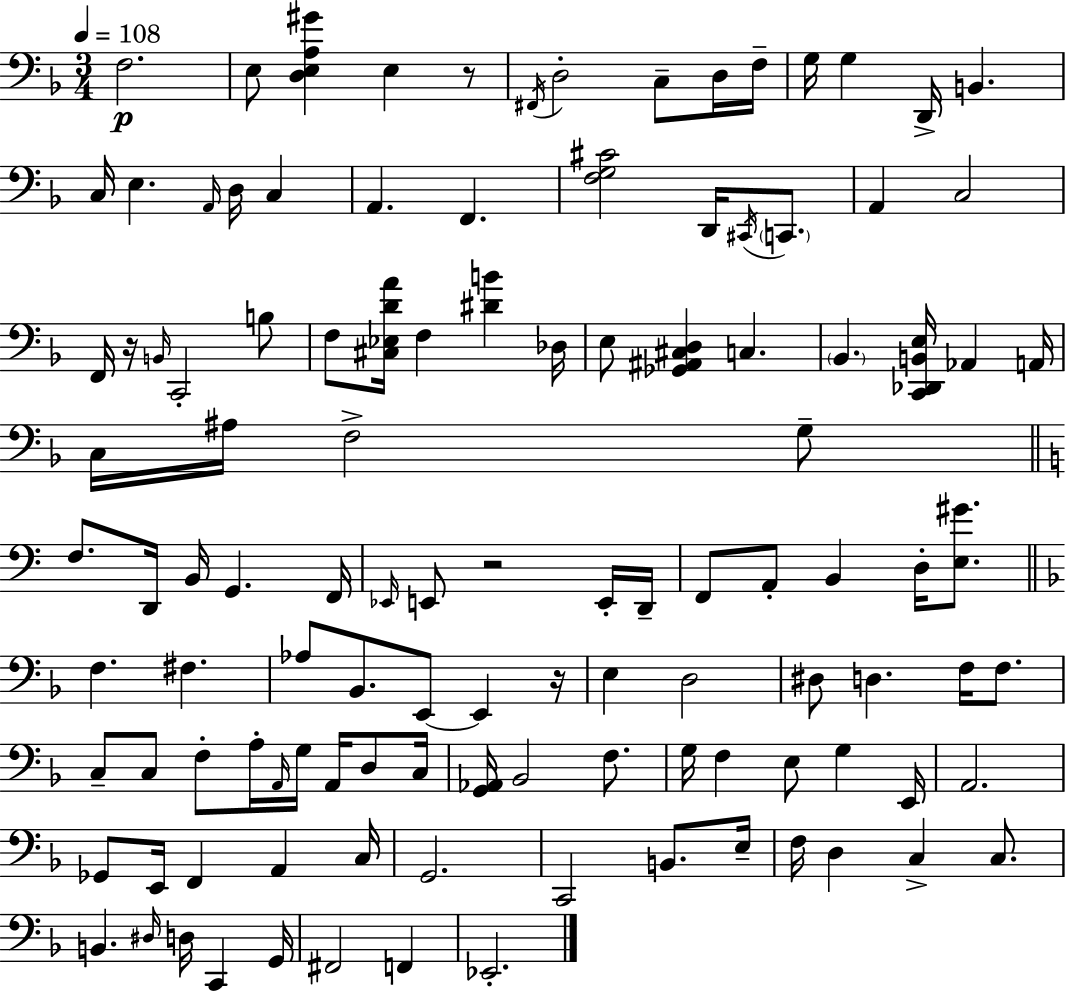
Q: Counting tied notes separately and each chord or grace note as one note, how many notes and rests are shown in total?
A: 115